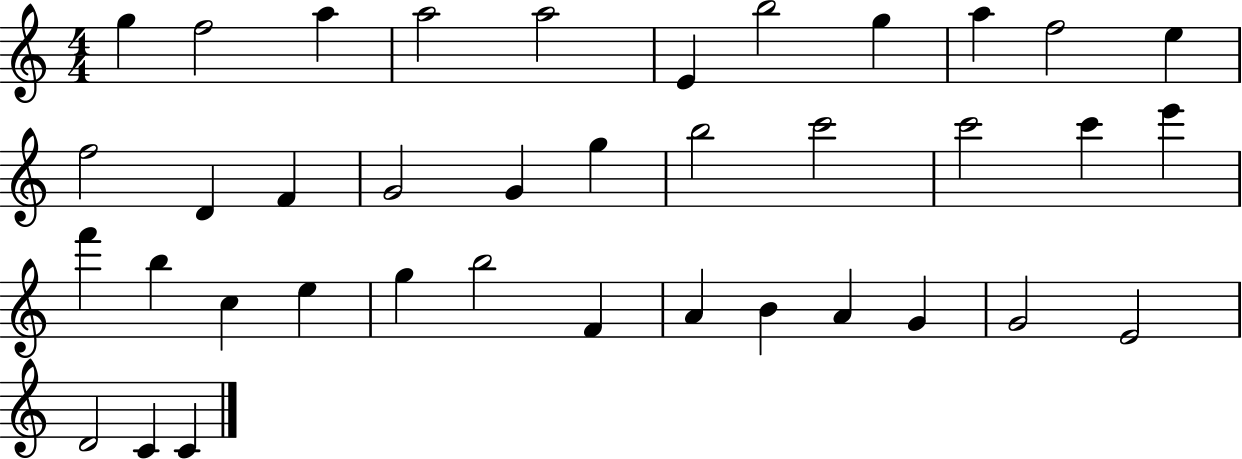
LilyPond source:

{
  \clef treble
  \numericTimeSignature
  \time 4/4
  \key c \major
  g''4 f''2 a''4 | a''2 a''2 | e'4 b''2 g''4 | a''4 f''2 e''4 | \break f''2 d'4 f'4 | g'2 g'4 g''4 | b''2 c'''2 | c'''2 c'''4 e'''4 | \break f'''4 b''4 c''4 e''4 | g''4 b''2 f'4 | a'4 b'4 a'4 g'4 | g'2 e'2 | \break d'2 c'4 c'4 | \bar "|."
}